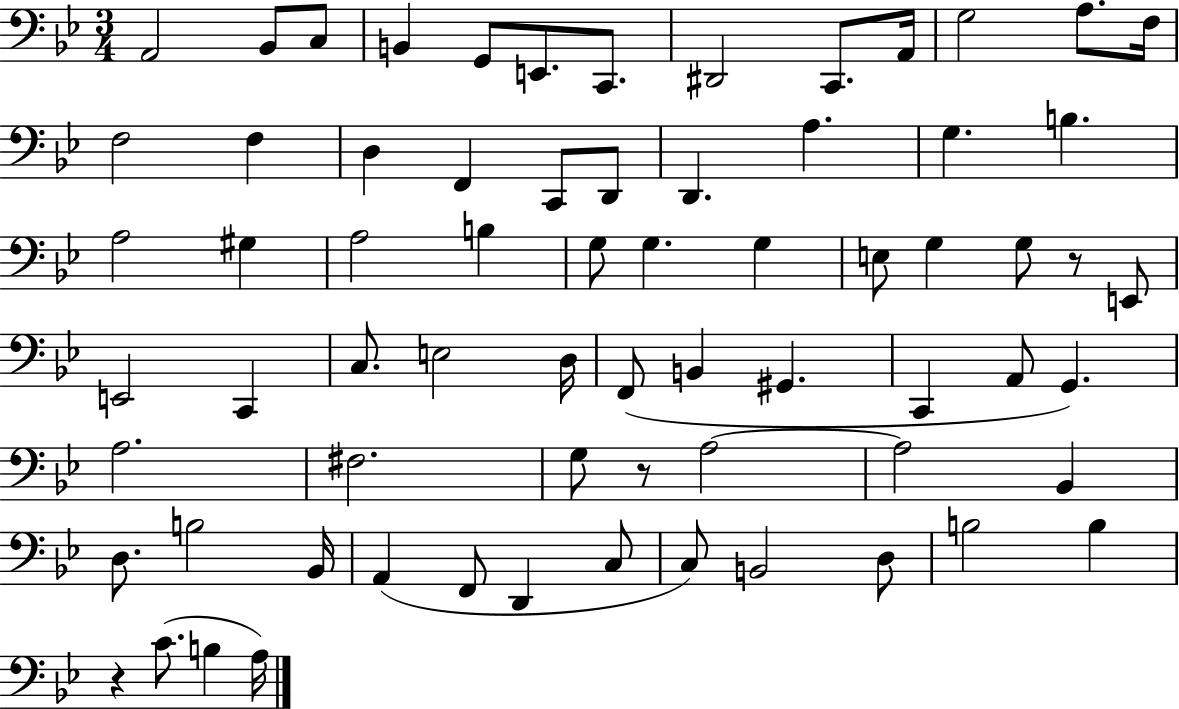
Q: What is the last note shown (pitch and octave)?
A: A3